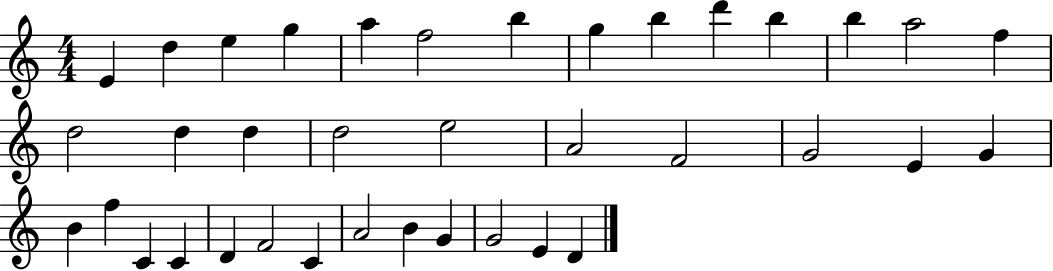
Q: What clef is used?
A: treble